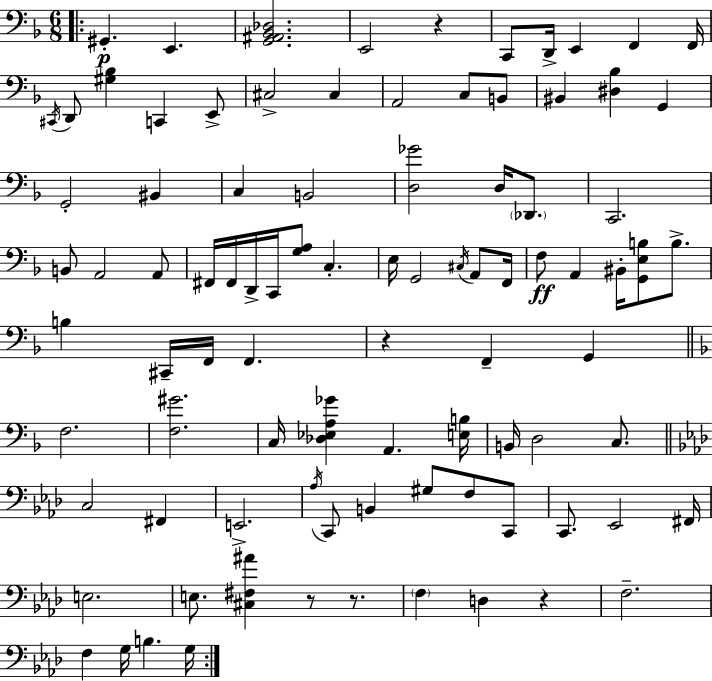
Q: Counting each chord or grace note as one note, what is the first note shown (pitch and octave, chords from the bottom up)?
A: G#2